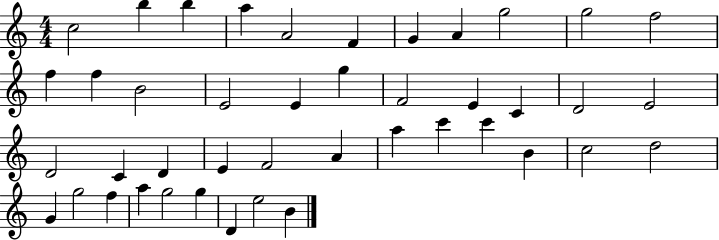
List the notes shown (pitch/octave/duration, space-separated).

C5/h B5/q B5/q A5/q A4/h F4/q G4/q A4/q G5/h G5/h F5/h F5/q F5/q B4/h E4/h E4/q G5/q F4/h E4/q C4/q D4/h E4/h D4/h C4/q D4/q E4/q F4/h A4/q A5/q C6/q C6/q B4/q C5/h D5/h G4/q G5/h F5/q A5/q G5/h G5/q D4/q E5/h B4/q